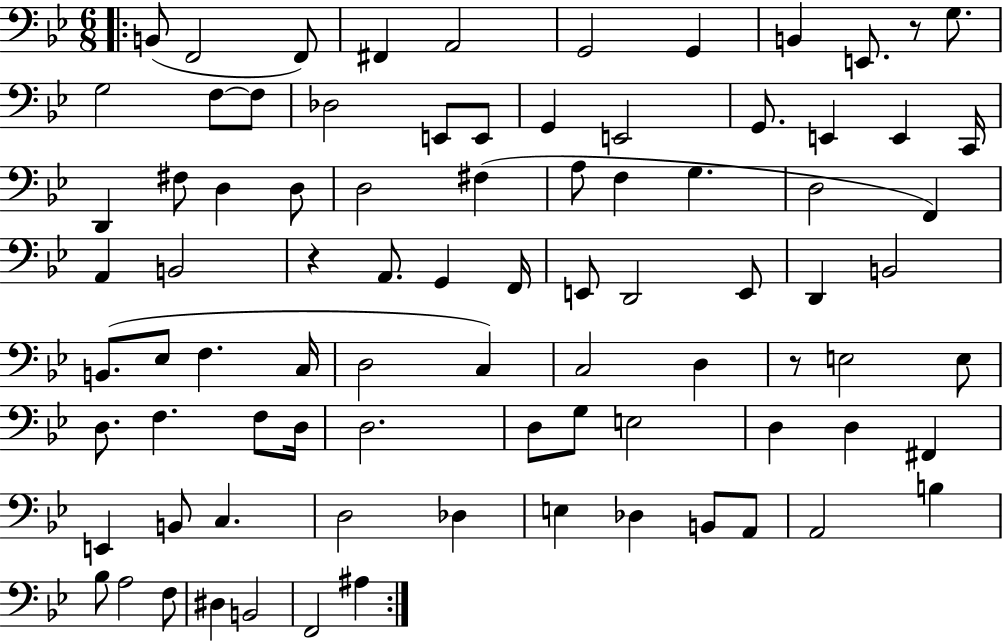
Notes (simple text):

B2/e F2/h F2/e F#2/q A2/h G2/h G2/q B2/q E2/e. R/e G3/e. G3/h F3/e F3/e Db3/h E2/e E2/e G2/q E2/h G2/e. E2/q E2/q C2/s D2/q F#3/e D3/q D3/e D3/h F#3/q A3/e F3/q G3/q. D3/h F2/q A2/q B2/h R/q A2/e. G2/q F2/s E2/e D2/h E2/e D2/q B2/h B2/e. Eb3/e F3/q. C3/s D3/h C3/q C3/h D3/q R/e E3/h E3/e D3/e. F3/q. F3/e D3/s D3/h. D3/e G3/e E3/h D3/q D3/q F#2/q E2/q B2/e C3/q. D3/h Db3/q E3/q Db3/q B2/e A2/e A2/h B3/q Bb3/e A3/h F3/e D#3/q B2/h F2/h A#3/q